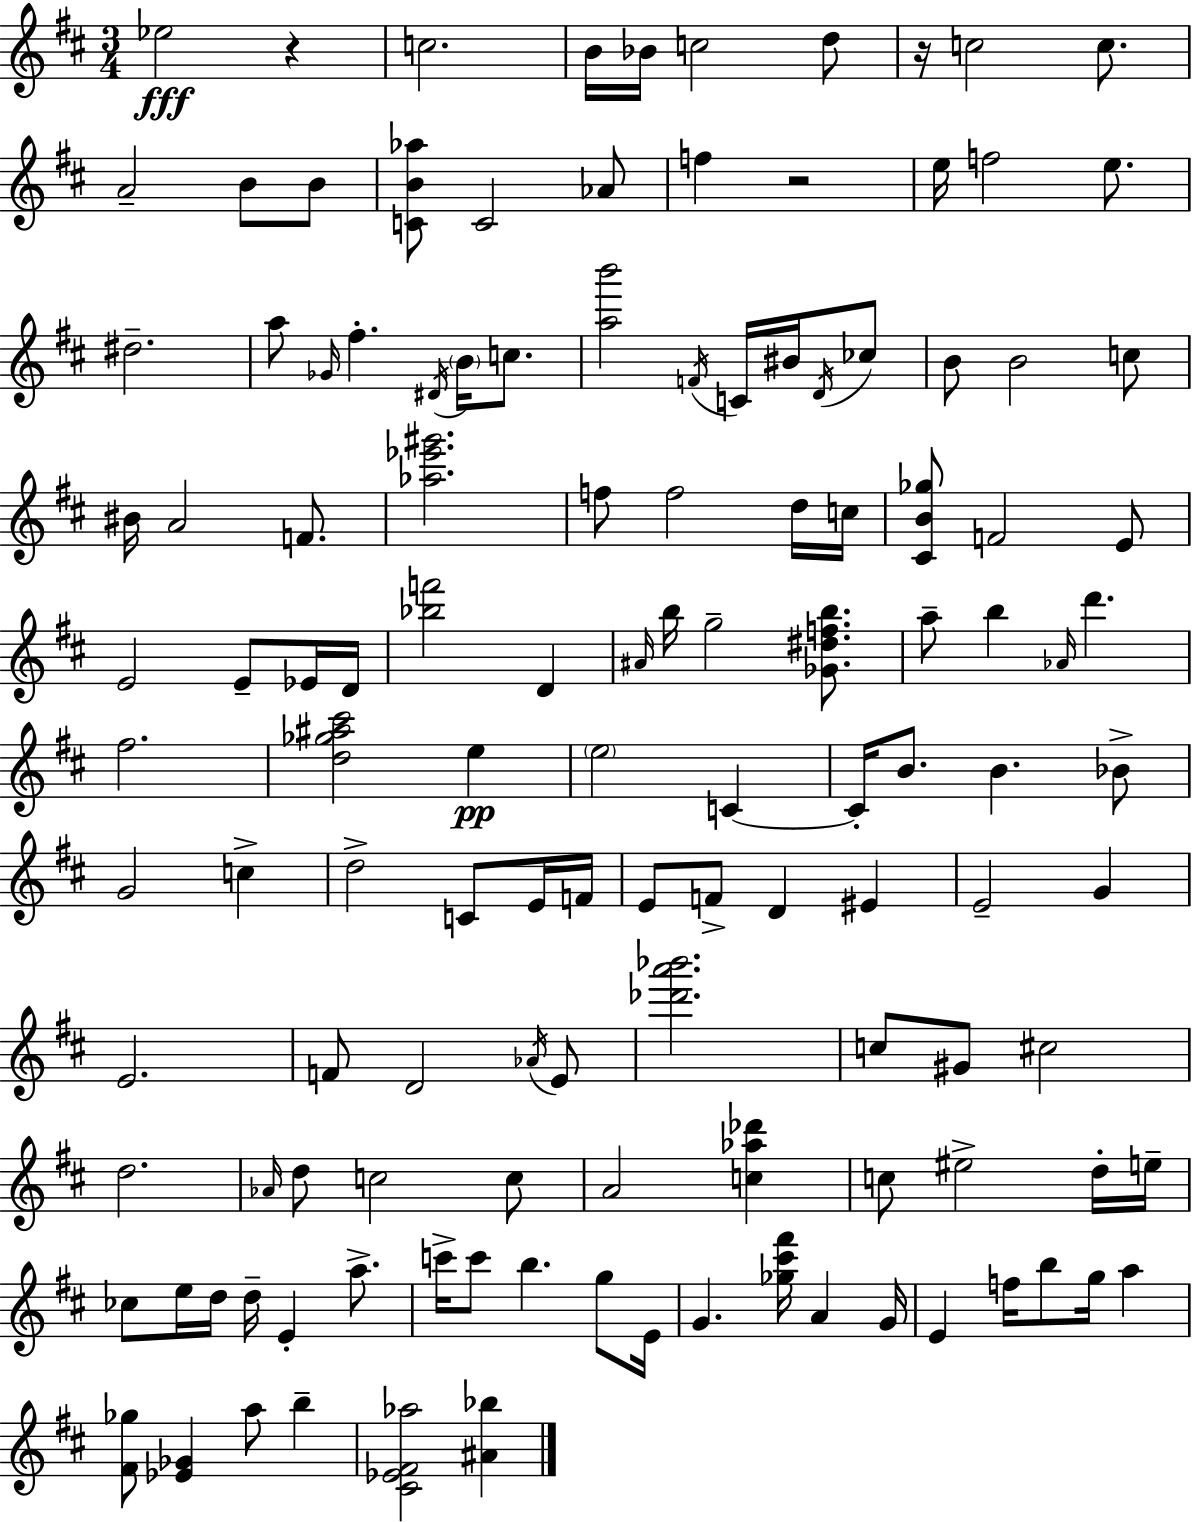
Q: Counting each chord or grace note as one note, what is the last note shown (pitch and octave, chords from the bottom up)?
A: [A#4,Bb5]